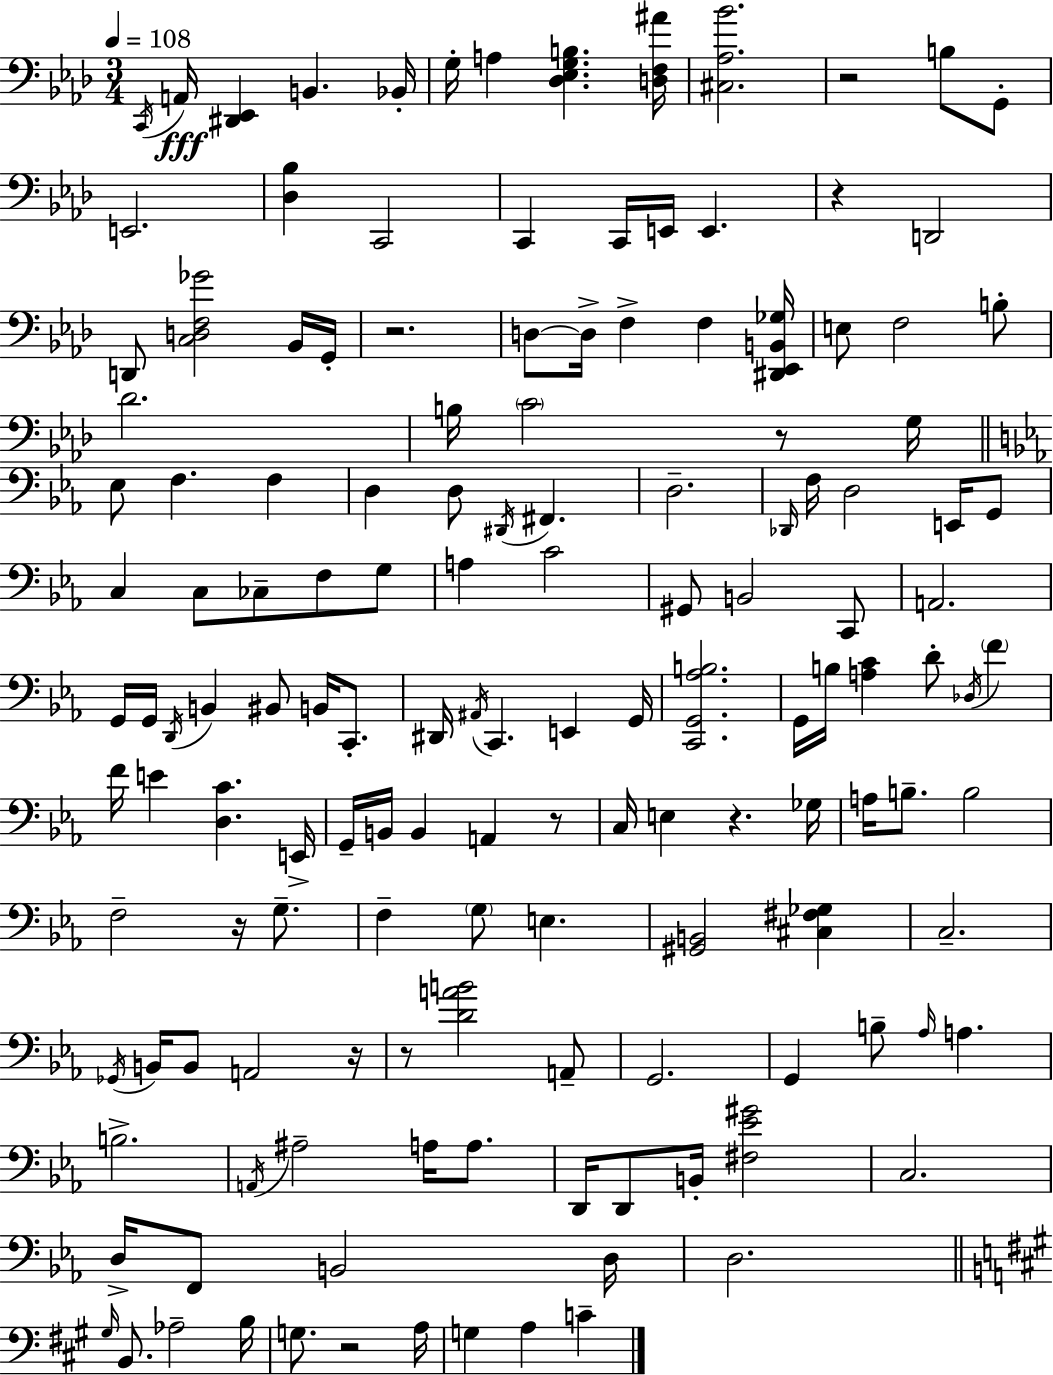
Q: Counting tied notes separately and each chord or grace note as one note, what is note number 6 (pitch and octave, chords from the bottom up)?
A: G3